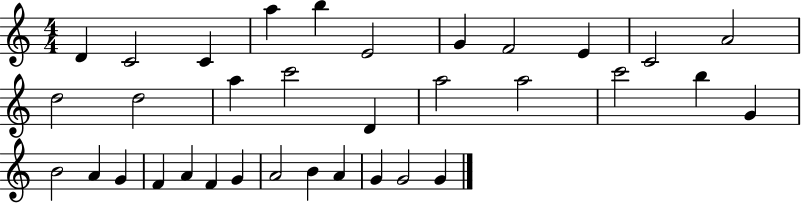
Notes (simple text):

D4/q C4/h C4/q A5/q B5/q E4/h G4/q F4/h E4/q C4/h A4/h D5/h D5/h A5/q C6/h D4/q A5/h A5/h C6/h B5/q G4/q B4/h A4/q G4/q F4/q A4/q F4/q G4/q A4/h B4/q A4/q G4/q G4/h G4/q